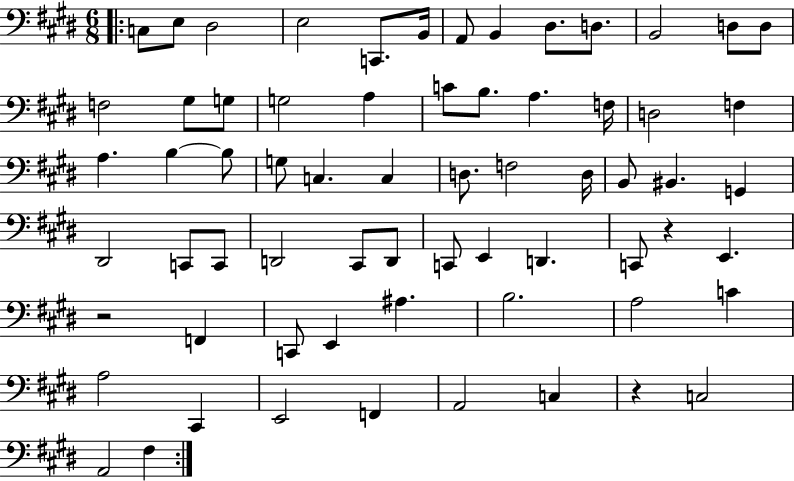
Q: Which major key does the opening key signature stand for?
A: E major